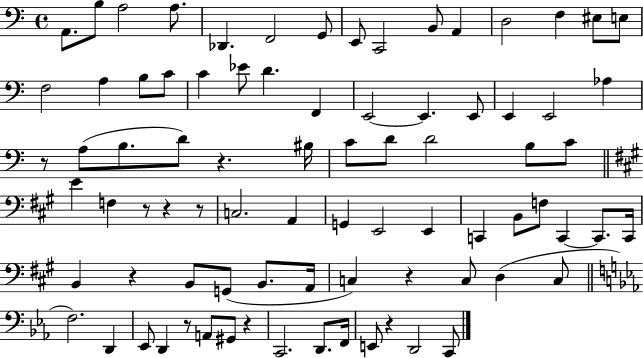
X:1
T:
M:C
L:1/8
K:C clef=bass
A,,3/2 B, A,4 A,3/2 | _D,,3 F,,4 G,, | E,, C,,4 B,, A,,2 | D,4 F,2 ^E, =E, |
F,4 A,2 B, C | C2 _E D3 F,,2 | E,,4- E,,3 E,, | E,,2 E,,4 _A,2 |
z (A, B,3/2 D) z3 ^B,/2 | C D D4 B, C ||
K:A clef=bass
E2 =F,2 z z2 z | =C,6 A,,2 | =G,,2 E,,4 E,,2 | =C,,2 B,, =F, =C,,2- =C,,3/2 =C,,/2 |
B,,2 z2 B,, (=G,, B,,3/2 A,,/2 | =C,2) z2 =C, (D,2 =C, ||
K:Eb clef=bass
F,6) D,,2 | E,, D,,2 z =A,, ^G,, z2 | C,,6 D,,3/2 F,,/2 | =E,, z2 D,,4 C,, |]